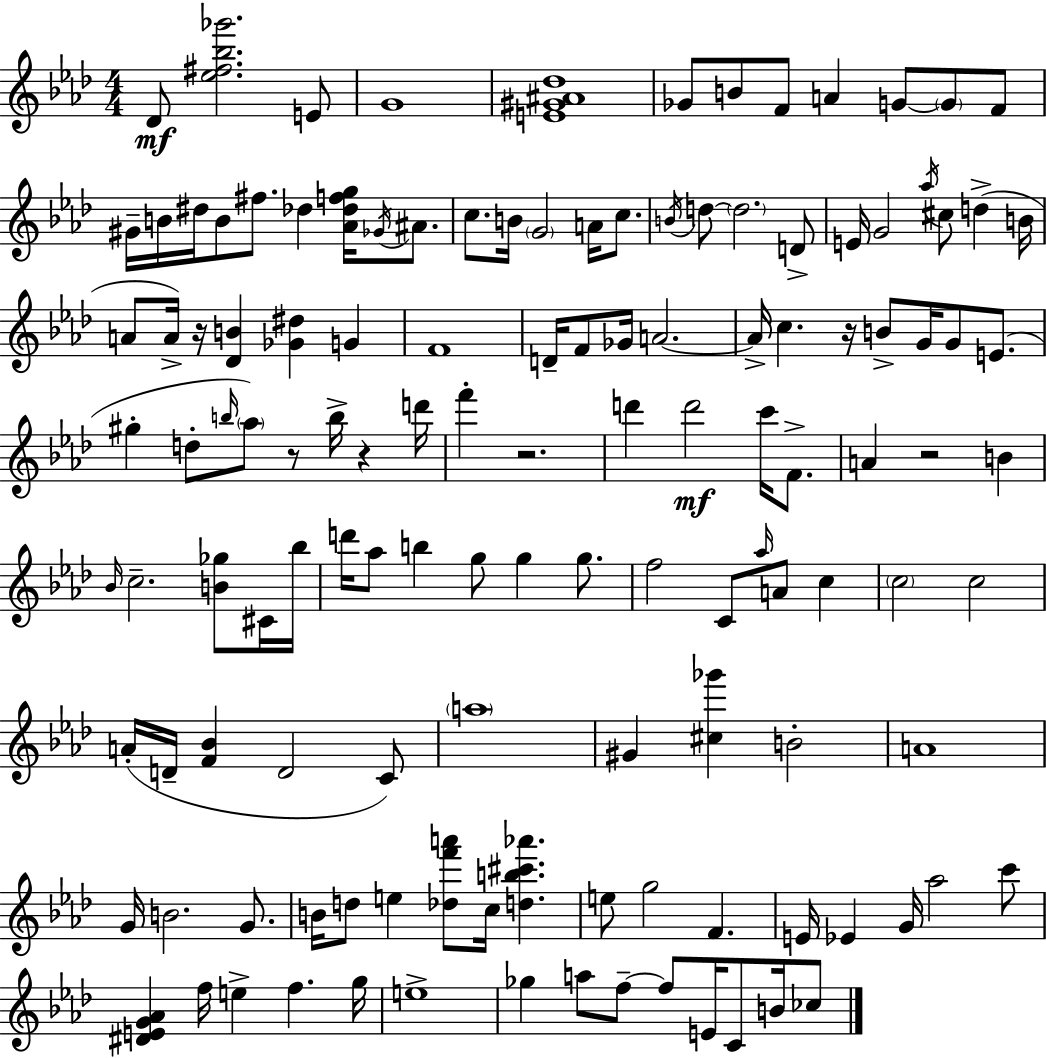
{
  \clef treble
  \numericTimeSignature
  \time 4/4
  \key f \minor
  des'8\mf <ees'' fis'' bes'' ges'''>2. e'8 | g'1 | <e' gis' ais' des''>1 | ges'8 b'8 f'8 a'4 g'8~ \parenthesize g'8 f'8 | \break gis'16-- b'16 dis''16 b'8 fis''8. des''4 <aes' des'' f'' g''>16 \acciaccatura { ges'16 } ais'8. | c''8. b'16 \parenthesize g'2 a'16 c''8. | \acciaccatura { b'16 } d''8~ \parenthesize d''2. d'8-> | e'16 g'2 \acciaccatura { aes''16 } cis''8 d''4->( b'16 | \break a'8 a'16->) r16 <des' b'>4 <ges' dis''>4 g'4 | f'1 | d'16-- f'8 ges'16 a'2.~ | a'16-> c''4. r16 b'8-> g'16 g'8 e'8.( | \break gis''4-. d''8-. \grace { b''16 }) \parenthesize aes''8 r8 b''16-> r4 d'''16 | f'''4-. r2. | d'''4 d'''2\mf c'''16 f'8.-> | a'4 r2 b'4 | \break \grace { bes'16 } c''2.-- <b' ges''>8 cis'16 bes''16 | d'''16 aes''8 b''4 g''8 g''4 g''8. | f''2 c'8 \grace { aes''16 } a'8 c''4 | \parenthesize c''2 c''2 | \break a'16-.( d'16-- <f' bes'>4 d'2 c'8) | \parenthesize a''1 | gis'4 <cis'' ges'''>4 b'2-. | a'1 | \break g'16 b'2. g'8. | b'16 d''8 e''4 <des'' f''' a'''>8 c''16 <d'' b'' cis''' aes'''>4. | e''8 g''2 f'4. | e'16 ees'4 g'16 aes''2 c'''8 | \break <dis' e' g' aes'>4 f''16 e''4-> f''4. g''16 | e''1-> | ges''4 a''8 f''8--~ f''8 e'16 c'8 b'16 ces''8 | \bar "|."
}